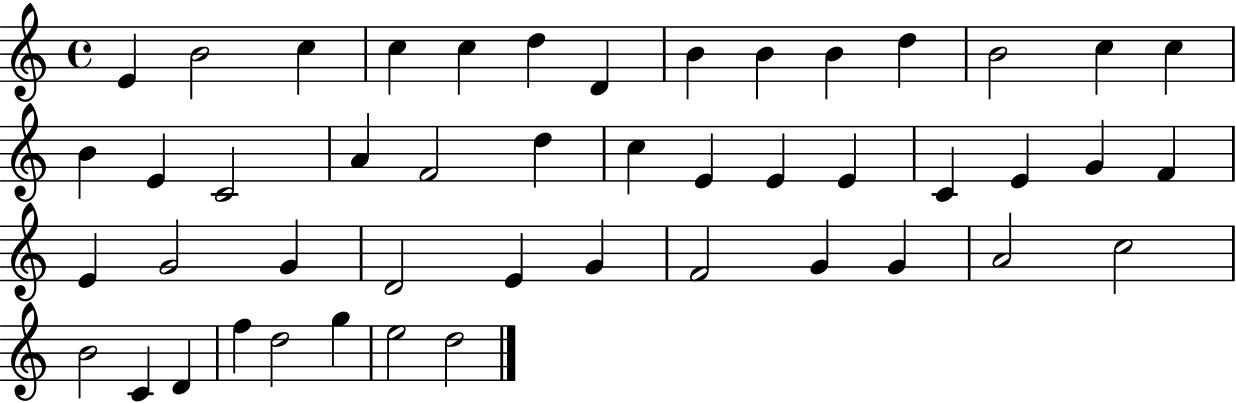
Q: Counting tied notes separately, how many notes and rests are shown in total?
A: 47